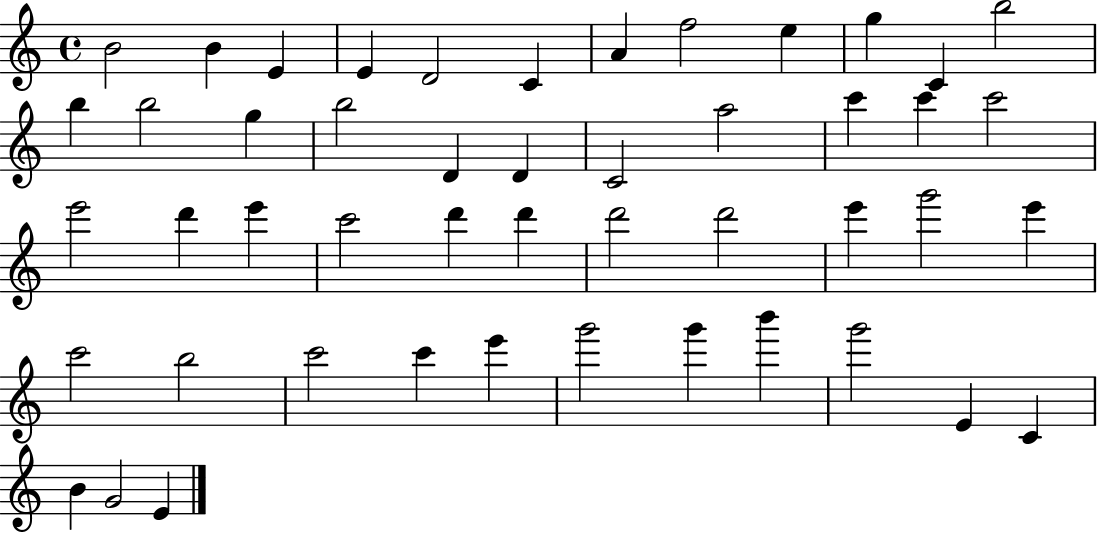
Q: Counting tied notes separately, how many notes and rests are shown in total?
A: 48